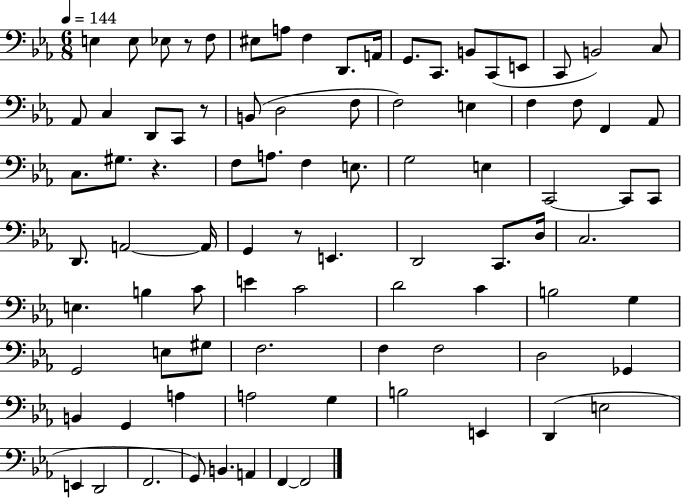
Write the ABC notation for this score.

X:1
T:
M:6/8
L:1/8
Q:1/4=144
K:Eb clef=bass
=E,2 =E, _E, z F, | ^E, =A, F,2 D,,3/2 =A,,/2 | G,,3/2 C,,3/2 =B,, (C,, =E,, | C,, =B,,4) C, |
A,, C,2 D,, C,, z | (=B,, D,4 F, | F,4) =E,2 | F,2 F, F,,2 A,, |
C,3/2 ^G,3/2 z3 | F, =A,3/2 F,2 =E,3/2 | G,4 =E,2 | C,,4- C,, C,, |
D,,3/2 =A,,4- =A,,/2 | G,,2 z =E,,3 | D,,4 C,,3/2 D,/2 | C,6 |
=E,3 =B,2 C | =E2 C4 | D4 C2 | =B,4 G,2 |
G,,4 =E, ^G, | F,6 | F,2 F,4 | D,4 _G,,2 |
=B,,2 G,,2 =A,2 | =A,4 G,2 | =B,4 =E,,2 | (D,,2 =E,4 |
=E,,2 D,,4 | F,,6 | G,,) =B,,3 =A,,2 | F,,2- F,,4 |]